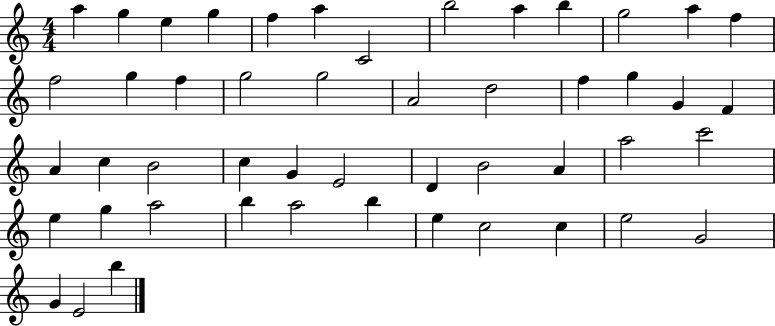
A5/q G5/q E5/q G5/q F5/q A5/q C4/h B5/h A5/q B5/q G5/h A5/q F5/q F5/h G5/q F5/q G5/h G5/h A4/h D5/h F5/q G5/q G4/q F4/q A4/q C5/q B4/h C5/q G4/q E4/h D4/q B4/h A4/q A5/h C6/h E5/q G5/q A5/h B5/q A5/h B5/q E5/q C5/h C5/q E5/h G4/h G4/q E4/h B5/q